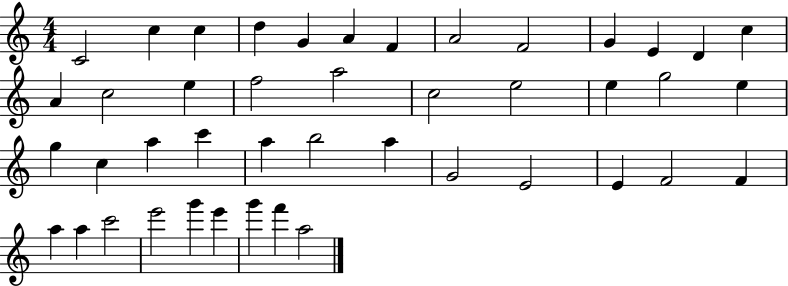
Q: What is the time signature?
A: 4/4